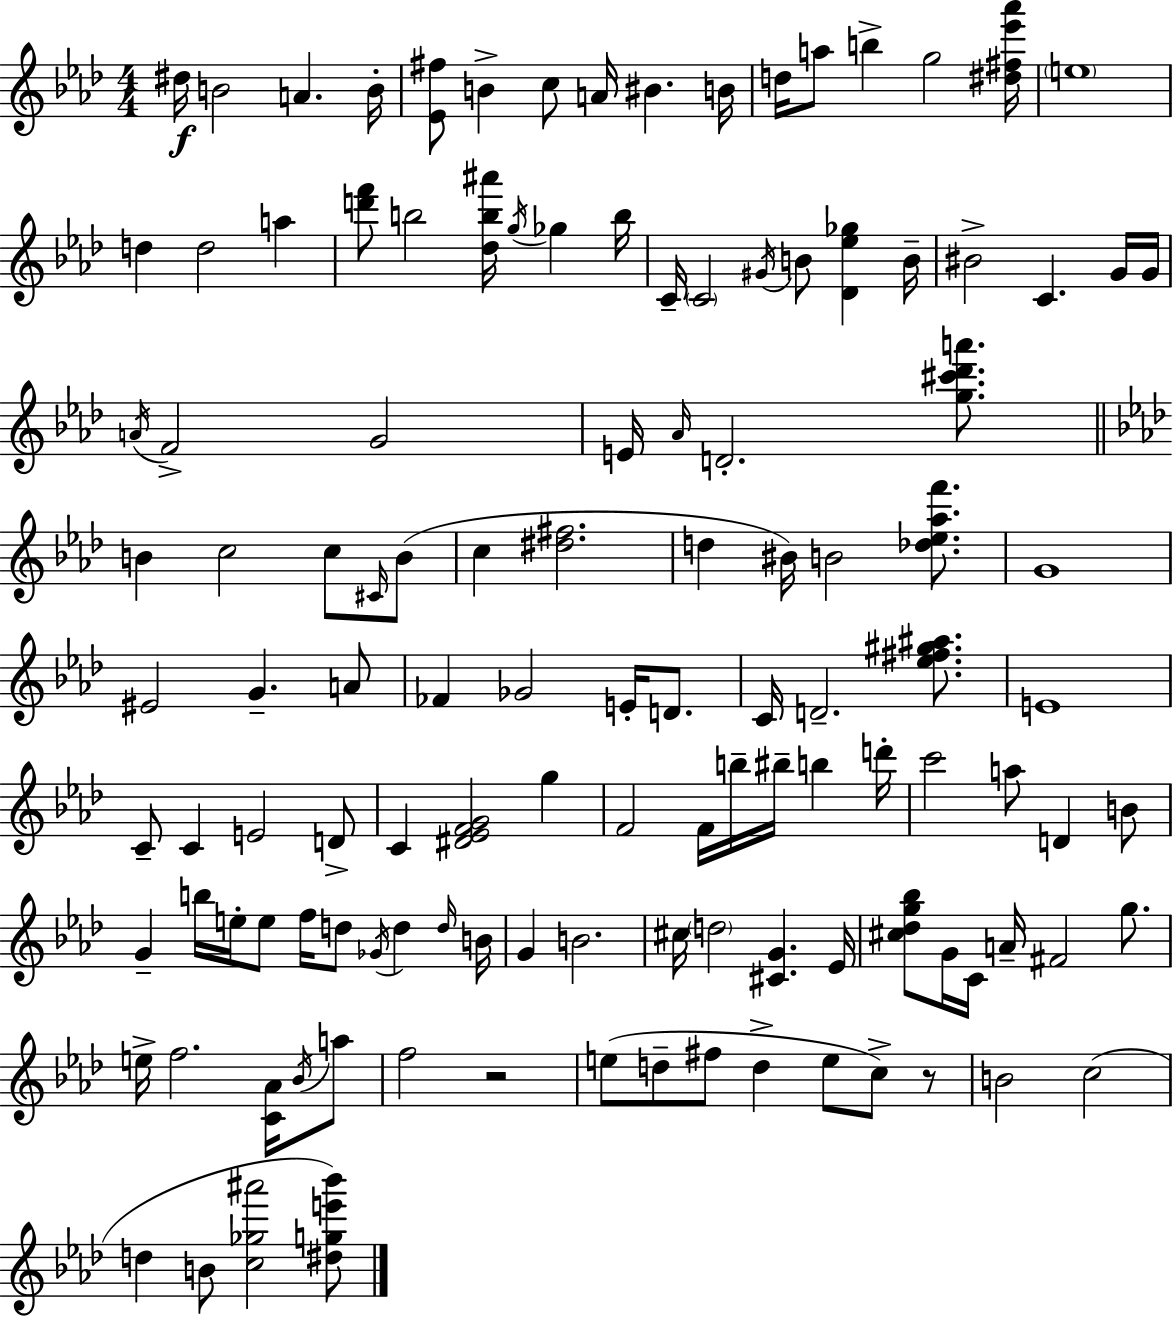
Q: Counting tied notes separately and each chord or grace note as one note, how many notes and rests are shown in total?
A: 124